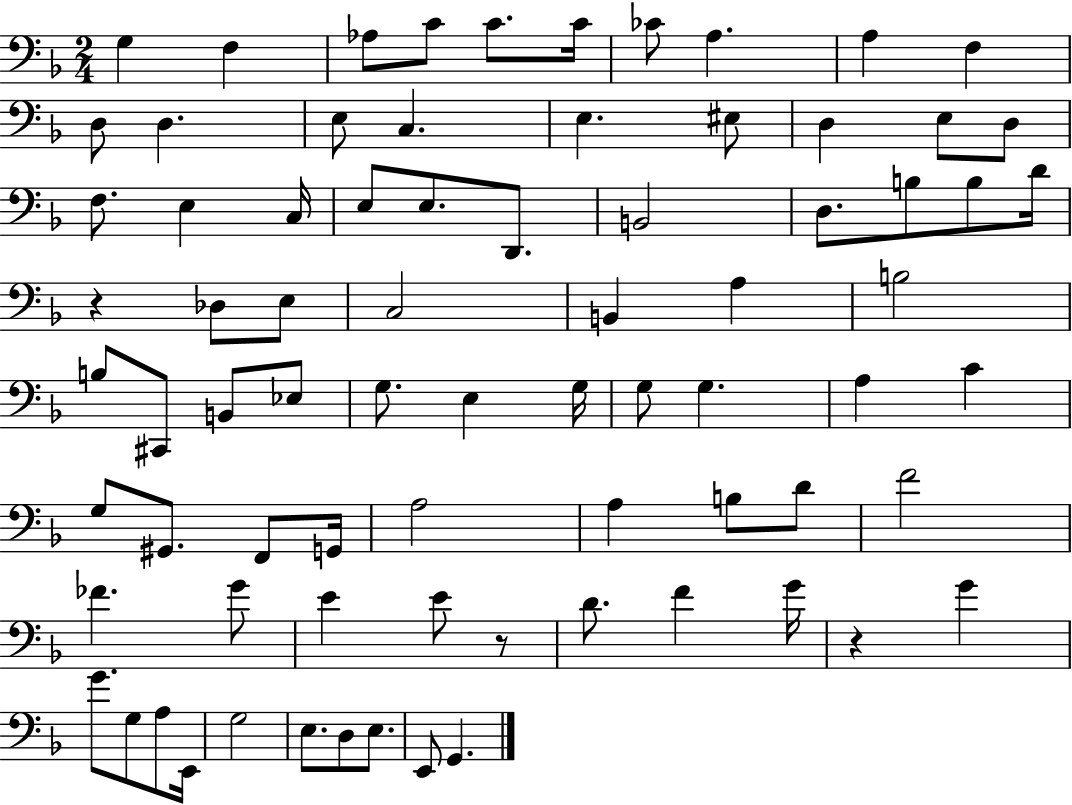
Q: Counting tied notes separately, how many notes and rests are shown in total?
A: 77